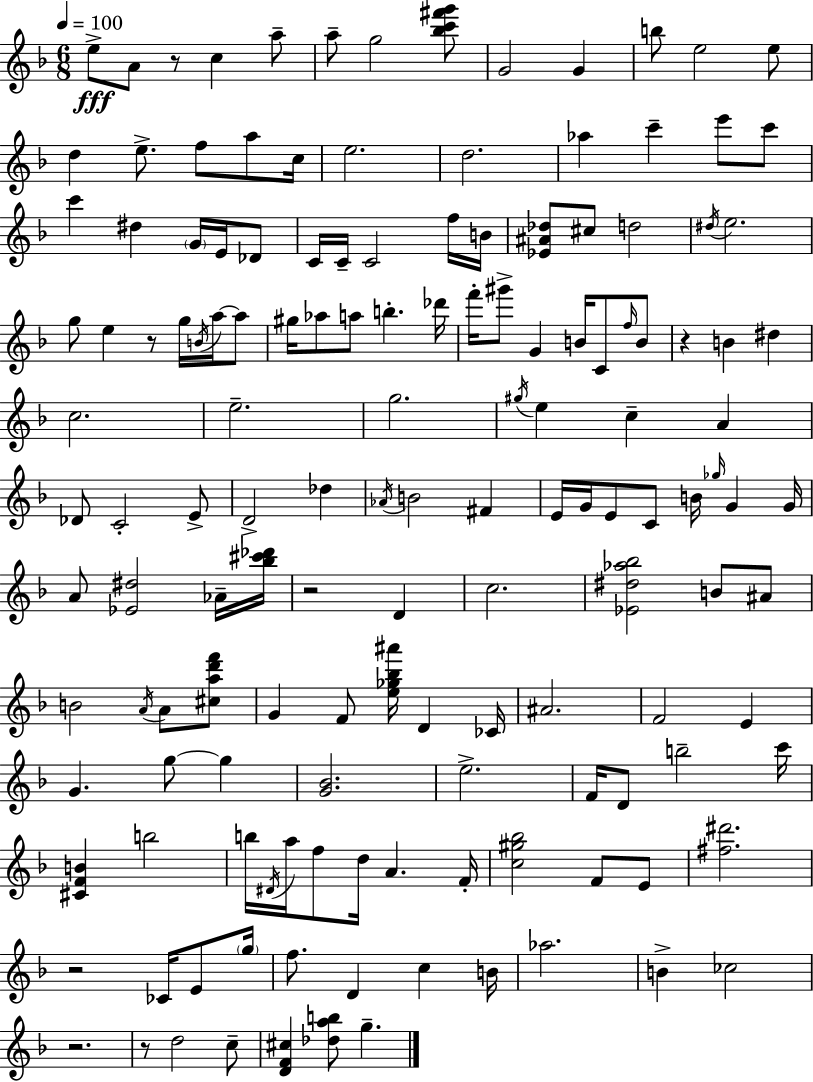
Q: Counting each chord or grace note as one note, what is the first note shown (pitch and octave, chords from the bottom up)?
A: E5